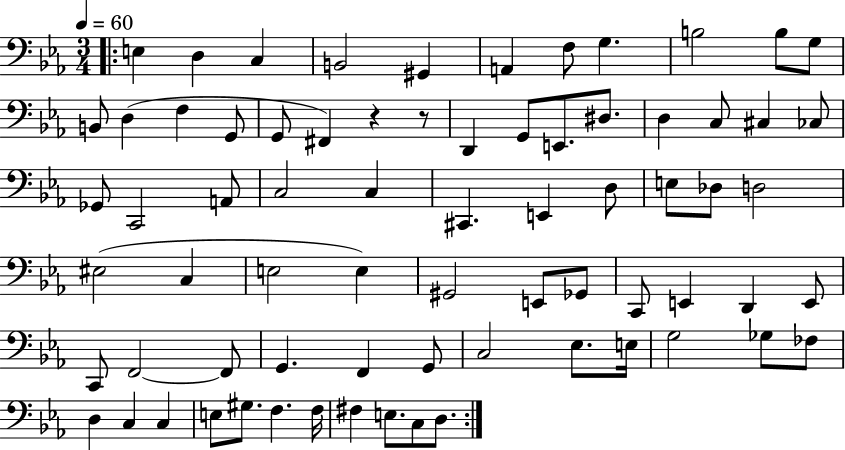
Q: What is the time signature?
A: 3/4